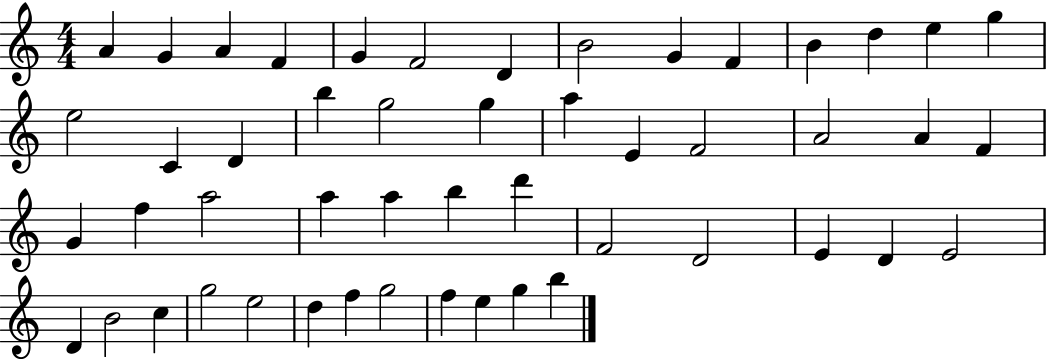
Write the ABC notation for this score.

X:1
T:
M:4/4
L:1/8
K:C
A2 G2 A2 F2 | G2 F4 D2 | B4 G2 F2 | B2 d2 e2 g2 |
e4 C2 D2 | b2 g4 g2 | a2 E2 F4 | A4 A2 F2 |
G2 f2 a4 | a2 a2 b2 d'2 | F4 D4 | E2 D2 E4 |
D2 B4 c2 | g4 e4 | d2 f2 g4 | f2 e2 g2 b2 |]